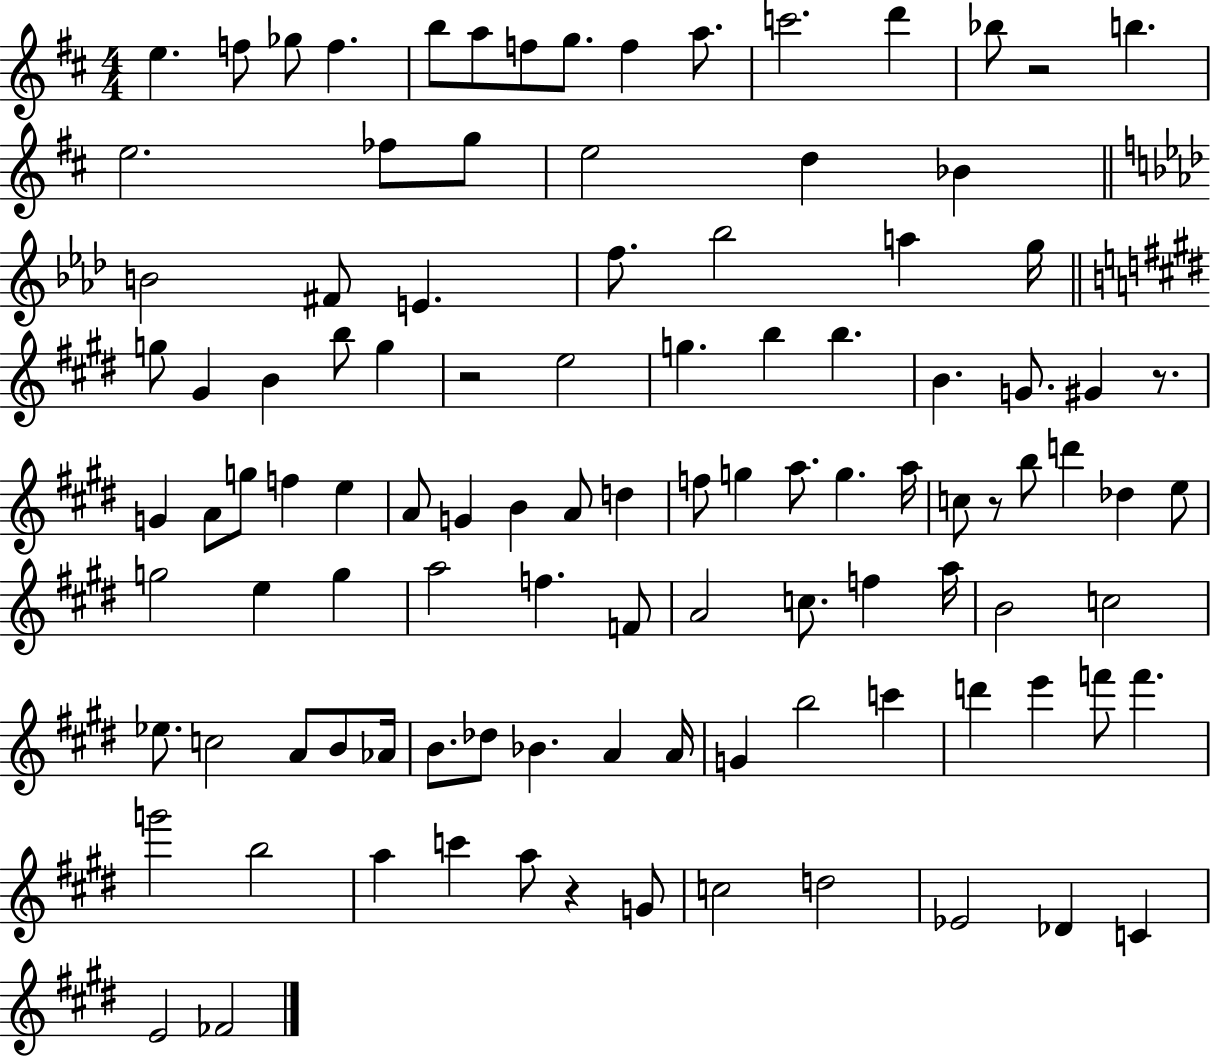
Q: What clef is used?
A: treble